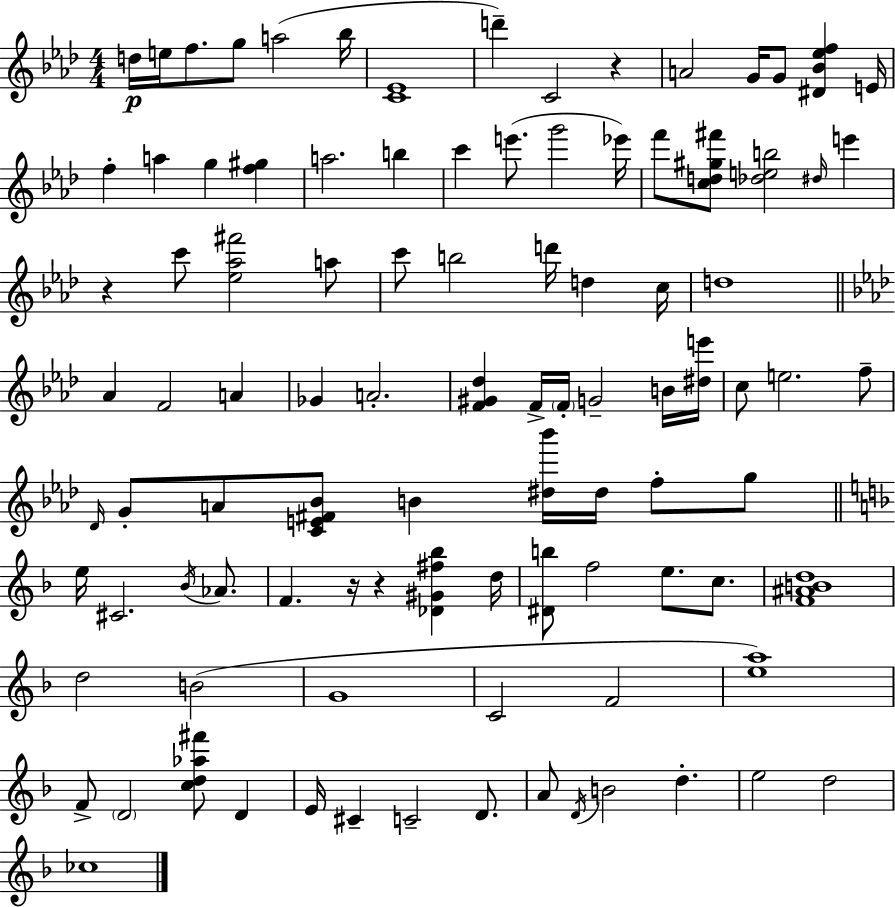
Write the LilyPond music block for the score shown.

{
  \clef treble
  \numericTimeSignature
  \time 4/4
  \key aes \major
  d''16\p e''16 f''8. g''8 a''2( bes''16 | <c' ees'>1 | d'''4--) c'2 r4 | a'2 g'16 g'8 <dis' bes' ees'' f''>4 e'16 | \break f''4-. a''4 g''4 <f'' gis''>4 | a''2. b''4 | c'''4 e'''8.( g'''2 ees'''16) | f'''8 <c'' d'' gis'' fis'''>8 <des'' e'' b''>2 \grace { dis''16 } e'''4 | \break r4 c'''8 <ees'' aes'' fis'''>2 a''8 | c'''8 b''2 d'''16 d''4 c''16 | d''1 | \bar "||" \break \key f \minor aes'4 f'2 a'4 | ges'4 a'2.-. | <f' gis' des''>4 f'16-> \parenthesize f'16-. g'2-- b'16 <dis'' e'''>16 | c''8 e''2. f''8-- | \break \grace { des'16 } g'8-. a'8 <c' e' fis' bes'>8 b'4 <dis'' bes'''>16 dis''16 f''8-. g''8 | \bar "||" \break \key f \major e''16 cis'2. \acciaccatura { bes'16 } aes'8. | f'4. r16 r4 <des' gis' fis'' bes''>4 d''16 | <dis' b''>8 f''2 e''8. c''8. | <f' ais' b' d''>1 | \break d''2 b'2( | g'1 | c'2 f'2 | <e'' a''>1) | \break f'8-> \parenthesize d'2 <c'' d'' aes'' fis'''>8 d'4 | e'16 cis'4-- c'2-- d'8. | a'8 \acciaccatura { d'16 } b'2 d''4.-. | e''2 d''2 | \break ces''1 | \bar "|."
}